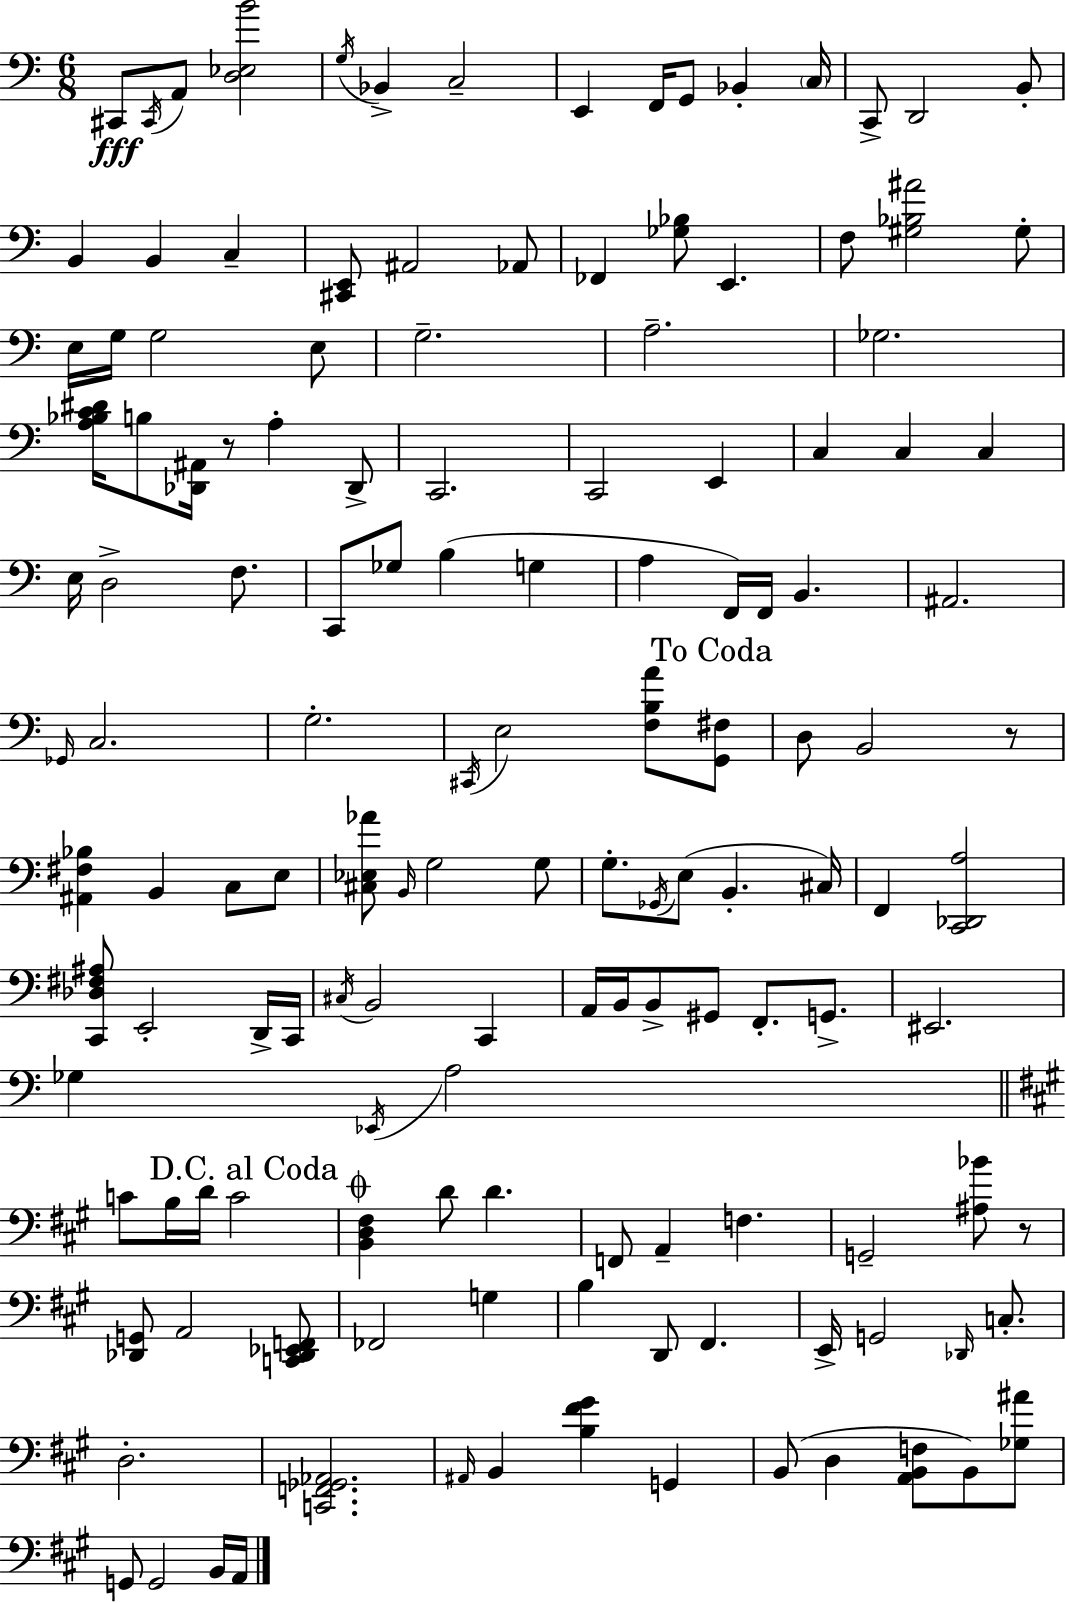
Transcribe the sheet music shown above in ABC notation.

X:1
T:
M:6/8
L:1/8
K:C clef=bass
!fff!^C,, {/^C,,/2} A,, [D,_E,B]4 | {/G,/2} !accent!_B,,2 !tenuto!C,4 | E,,2 F,,/2 G,, ._B,,2 C,/2 | !accent!C,, D,,4 .B,, |
B,,2 B,,2 !tenuto!C,2 | [^C,,E,,] ^A,,4 _A,, | _F,,2 [_G,_B,] E,,3 | F, [^G,_B,^A]4 .^G, |
E,/2 G,/2 G,4 E, | !tenuto!G,6 | !tenuto!A,6 | _G,6 |
[A,_B,C^D]/2 =B, [_D,,^A,,]/2 z .=A,2 !accent!_D,, | C,,6 | C,,4 E,,2 | C,2 C,2 C,2 |
E,/2 !accent!D,4 F,3/2 | C,, _G, (B,2 =G,2 | A,2 F,,/2) F,,/2 B,,3 | ^A,,6 |
{_G,,/2} C,6 | .G,6 | {/^C,,/2} E,4 [F,B,A] [G,,^F,] "^To Coda"| D, B,,4 z |
[^A,,^F,_B,]2 =B,,2 C, E, | [^C,_E,_A] {B,,/2} G,4 G, | .G,3/2 {/_G,,/2} (E, .B,,3 ^C,/2) | F,,2 [C,,_D,,A,]4 |
[C,,_D,^F,^A,] .E,,4 !accent!=D,,/2 C,,/2 | {/^C,/2} B,,4 =C,,2 | A,,/2 B,,/2 !accent!B,, ^G,, .F,,3/2 !accent!=G,,3/2 | ^E,,6 |
_G,2 {/_E,,/2} A,4 ||
K:A clef=bass
=C B,/2 D/2 =C4 "^D.C. al Coda"| !coda![B,,D,F,]2 D D3 | =F,, !tenuto!A,,2 =F,3 | !tenuto!=G,,4 [^A,_B] z |
[_D,,=G,,] A,,4 [=C,,_D,,_E,,=F,,] | _F,,4 =G,2 | B,2 D,, F,,3 | !accent!E,,/2 =G,,4 {_D,,/2} .=C,3/2 |
.D,6 | [=C,,=F,,_G,,_A,,]6 | {^A,,/2} B,,2 [B,FG]2 =G,,2 | (B,, D,2 [A,,B,,=F,] B,,) [_G,^A] |
=G,, =G,,4 B,,/2 A,,/2 |]